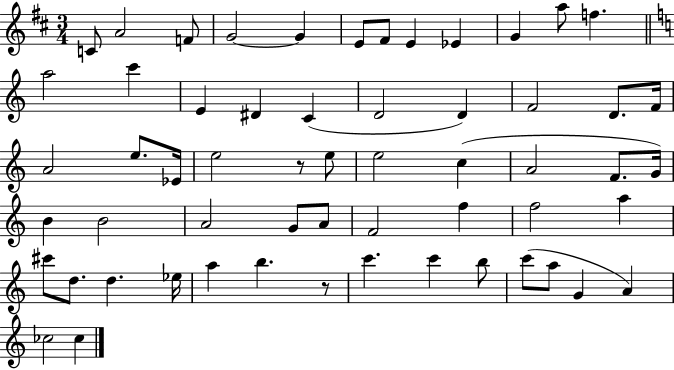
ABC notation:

X:1
T:
M:3/4
L:1/8
K:D
=C A4 =F | G4- G2 | E F E2 _E2 | G2 a =f3 ||
K:C
a4 c'2 | E2 ^D2 (C2 | D4 D2) | F4 D3/2 F/2 |
A4 e3/2 _E/2 | e4 z e | e4 (c2 | A4 F3/2 G/2) |
B2 B4 | A4 G A | F4 f2 | f4 a2 |
^c' d3/2 d3 _e/2 | a2 b3 z | c'3 c'2 b | (c' a G2 A2) |
_c4 _c2 |]